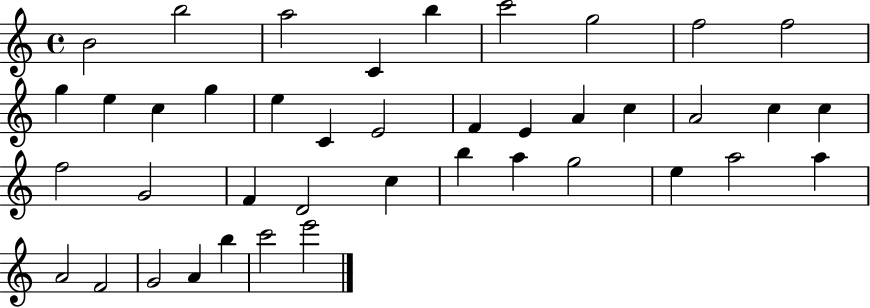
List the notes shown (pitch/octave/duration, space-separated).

B4/h B5/h A5/h C4/q B5/q C6/h G5/h F5/h F5/h G5/q E5/q C5/q G5/q E5/q C4/q E4/h F4/q E4/q A4/q C5/q A4/h C5/q C5/q F5/h G4/h F4/q D4/h C5/q B5/q A5/q G5/h E5/q A5/h A5/q A4/h F4/h G4/h A4/q B5/q C6/h E6/h